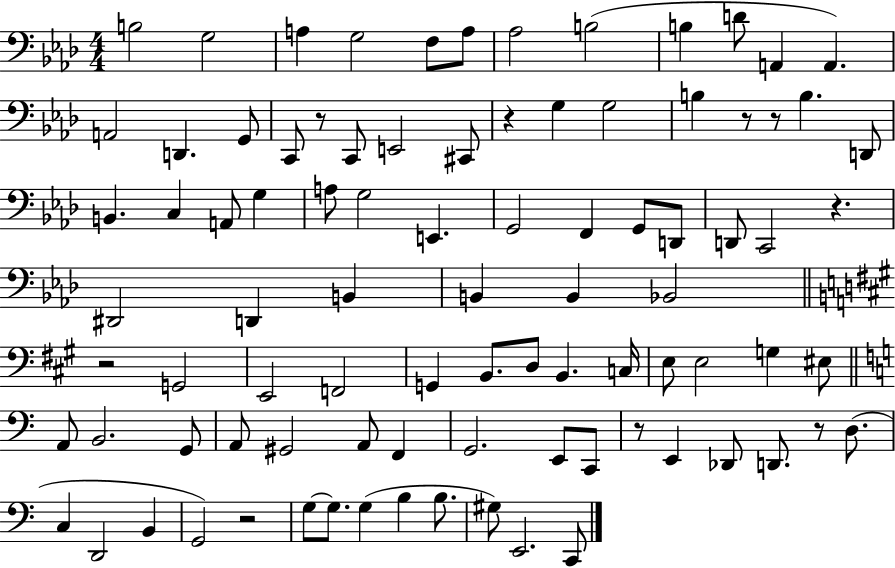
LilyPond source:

{
  \clef bass
  \numericTimeSignature
  \time 4/4
  \key aes \major
  b2 g2 | a4 g2 f8 a8 | aes2 b2( | b4 d'8 a,4 a,4.) | \break a,2 d,4. g,8 | c,8 r8 c,8 e,2 cis,8 | r4 g4 g2 | b4 r8 r8 b4. d,8 | \break b,4. c4 a,8 g4 | a8 g2 e,4. | g,2 f,4 g,8 d,8 | d,8 c,2 r4. | \break dis,2 d,4 b,4 | b,4 b,4 bes,2 | \bar "||" \break \key a \major r2 g,2 | e,2 f,2 | g,4 b,8. d8 b,4. c16 | e8 e2 g4 eis8 | \break \bar "||" \break \key c \major a,8 b,2. g,8 | a,8 gis,2 a,8 f,4 | g,2. e,8 c,8 | r8 e,4 des,8 d,8. r8 d8.( | \break c4 d,2 b,4 | g,2) r2 | g8~ g8. g4( b4 b8. | gis8) e,2. c,8 | \break \bar "|."
}